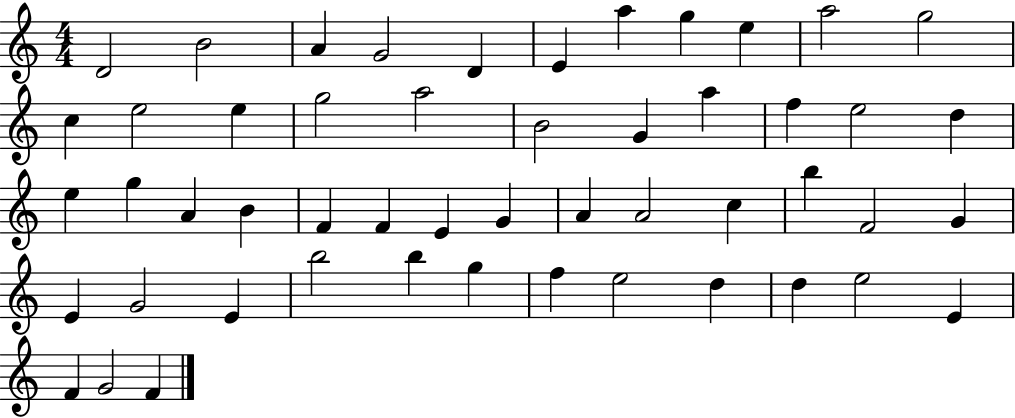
X:1
T:
M:4/4
L:1/8
K:C
D4 B4 | A2 G4 D2 | E2 a2 g2 e2 | a4 g4 |
c2 e4 e2 | g4 a4 | B4 G2 a2 | f2 e4 d2 |
e2 g2 A2 B2 | F2 F2 E2 G2 | A2 A4 c2 | b2 F4 G2 |
E2 G4 E2 | b4 b2 g2 | f2 e4 d2 | d2 e4 E2 |
F2 G4 F2 |]